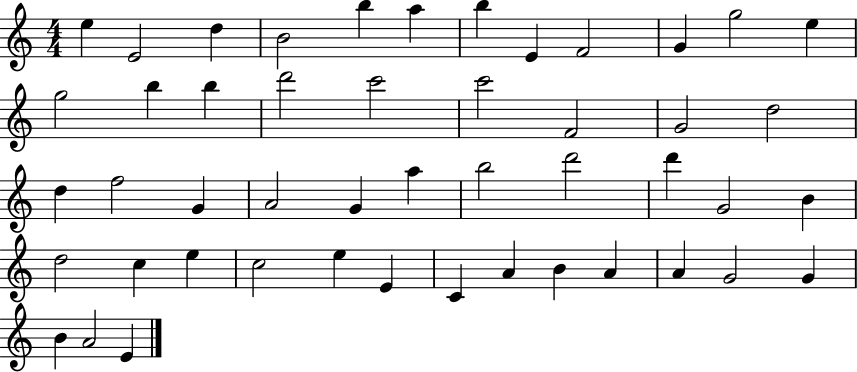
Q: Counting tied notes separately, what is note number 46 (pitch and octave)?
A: B4